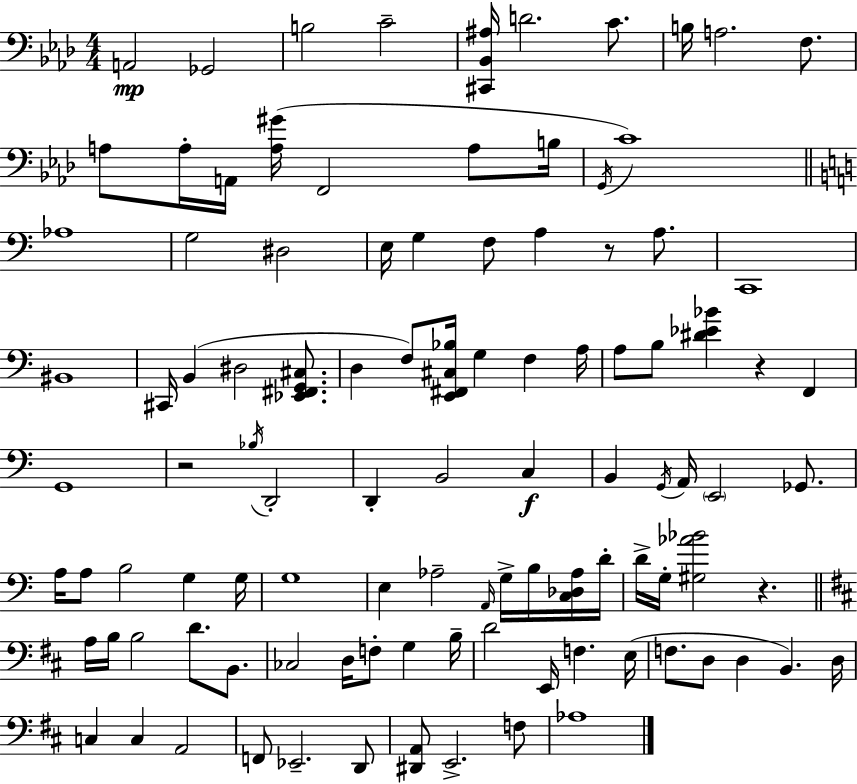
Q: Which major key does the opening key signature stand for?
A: Ab major